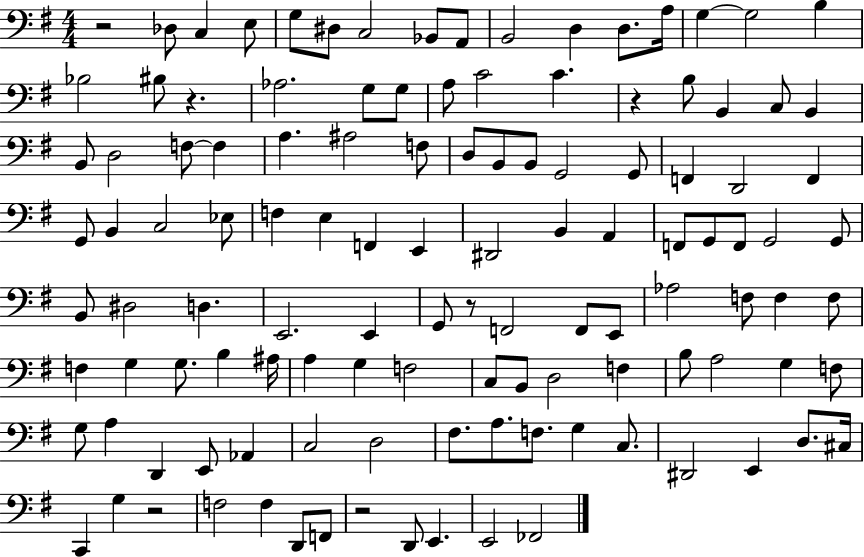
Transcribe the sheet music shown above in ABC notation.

X:1
T:
M:4/4
L:1/8
K:G clef=bass
z4 _D, C,2 E, | G, ^D, C,4 _B,, A,, | B,,4 D,2 D,3/2 A,/2 | G,2- G,4 B,2 |
_B,4 ^B, z3 | _A,6 G, G, | A, C4 C3 | z2 B, B,,2 C, B,,2 |
B,, D,4 =F,- =F,2 | A,3 ^A,4 =F, | D, B,, B,, G,,4 G,, | =F,,2 D,,4 =F,,2 |
G,, B,,2 C,4 _E, | =F,2 E,2 =F,,2 E,,2 | ^D,,4 B,,2 A,,2 | =F,, G,, =F,, G,,4 G,, |
B,, ^D,4 =D,3 | E,,6 E,,2 | G,, z =F,,4 =F,, E,, | _A,4 =F, =F,2 =F, |
=F,2 G,2 G,3/2 B,2 ^A,/2 | A,2 G,2 =F,4 | C, B,, D,4 =F,2 | B, A,4 G,2 =F, |
G, A,2 D,,2 E,, _A,,2 | C,4 D,4 | F,3/2 A,3/2 =F,3/2 G,2 C,3/2 | ^D,,4 E,,2 =D,3/2 ^C,/2 |
C,,2 G,2 z4 | =F,4 =F,2 D,, =F,, | z4 D,, E,,3 | E,,4 _F,,4 |]